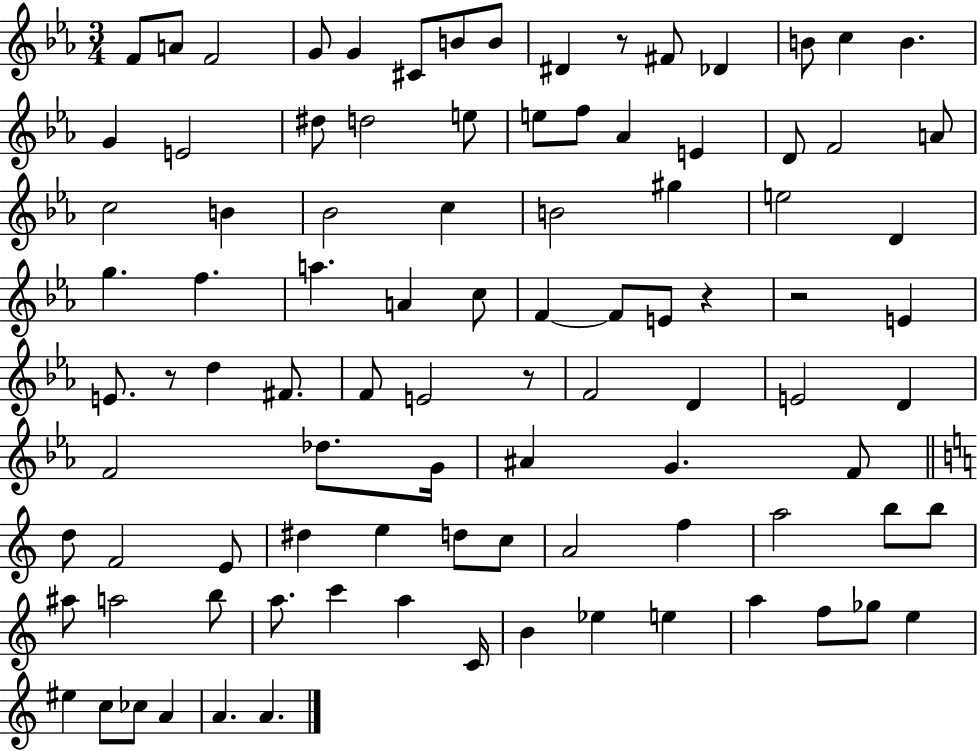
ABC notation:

X:1
T:
M:3/4
L:1/8
K:Eb
F =A F4 | G G2 ^C =B =B | ^D2 z ^F _D2 | =B c2 =B3 |
G2 =E4 | ^d =d4 =e | =e f A2 =E2 | D F4 =A |
c4 =B2 | B4 c2 | =B4 ^g2 | =e4 D2 |
g3 f3 | =a3 =A2 c | F2- F =E z2 | z4 =E2 |
=E3/2 z d2 ^F3/2 | F =E4 z | F4 D2 | =E4 D2 |
F4 _d3/2 G/2 | ^A2 G3 F ||
K:Am
d F4 E | ^d2 e2 =d c | A4 f2 | a4 b b |
^a =a4 b | a3/2 c'2 a2 C/2 | B2 _e2 =e2 | a2 f _g e2 |
^e2 c _c A2 | A3 A3 |]